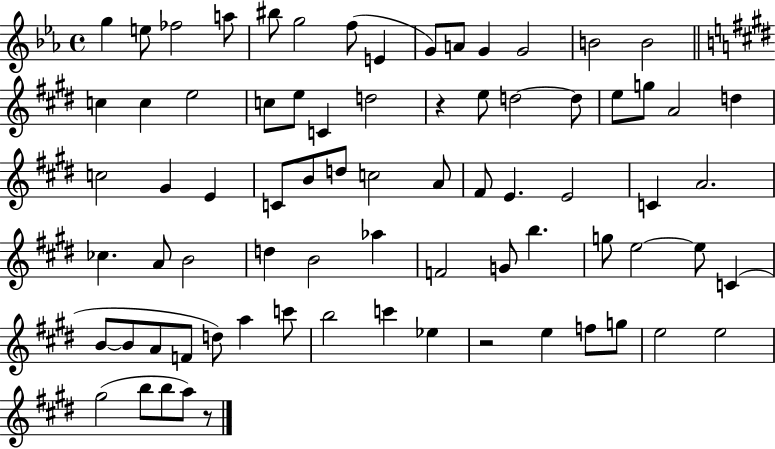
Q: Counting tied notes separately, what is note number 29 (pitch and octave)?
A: C5